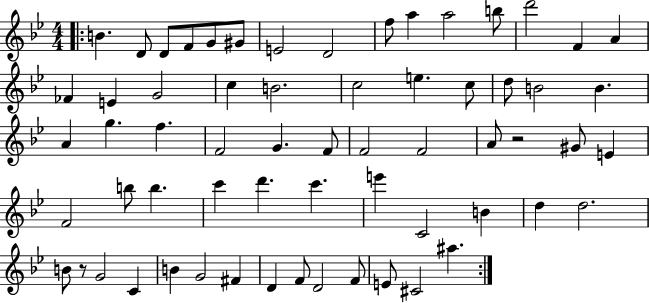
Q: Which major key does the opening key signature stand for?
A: Bb major